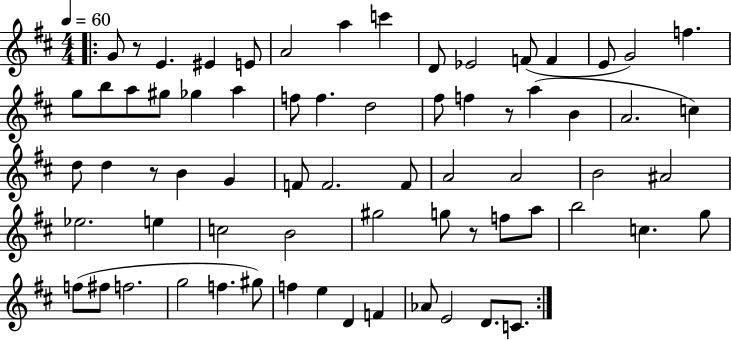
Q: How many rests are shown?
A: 4